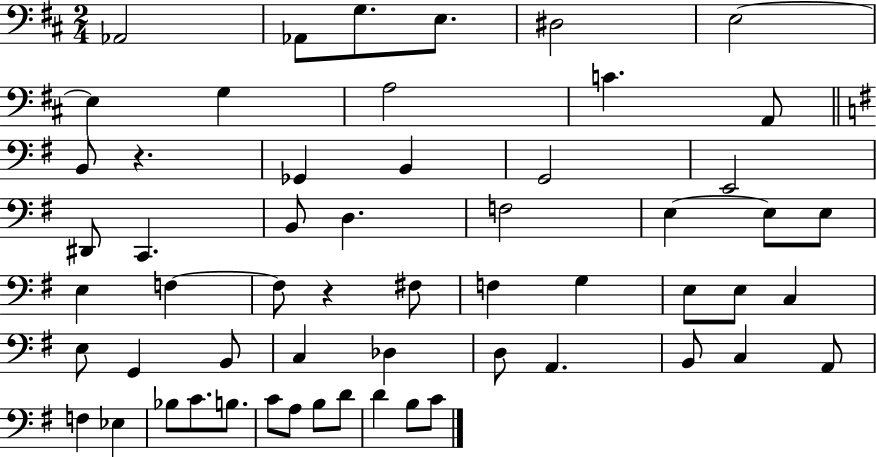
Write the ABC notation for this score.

X:1
T:
M:2/4
L:1/8
K:D clef=bass
_A,,4 | _A,, G,3/2 E,3/2 | ^D,4 | E,4- |
E,2 G,2 | A,4 | =C3 A,, ||
K:G clef=bass
B,, z3 | _G,,2 B,,2 | G,,4 | E,,4 |
^D,, C,,3 | B,, D,3 | =F,4 | E,2- E, E, |
E,2 =F,2- | =F, z2 ^F, | =F,2 G,2 | E, E, C,2 |
E, G,,2 B,, | C,2 _D,2 | D, A,,3 | B,, C,2 A,, |
=F,2 _E,2 | _B, C3/2 =B,3/2 | C A, B, D | D2 B, C |]